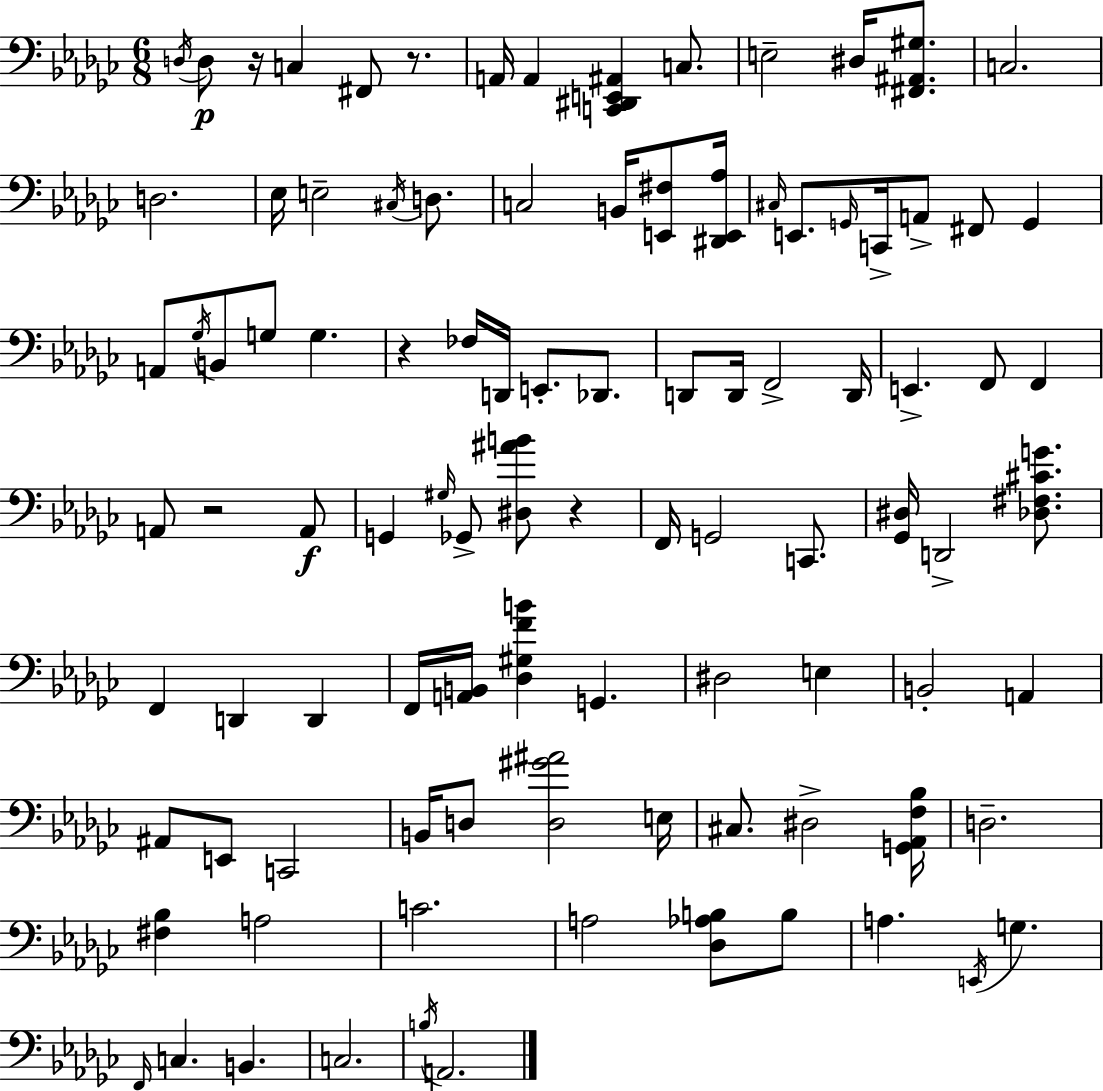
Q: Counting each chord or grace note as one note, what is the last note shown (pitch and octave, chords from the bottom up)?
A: A2